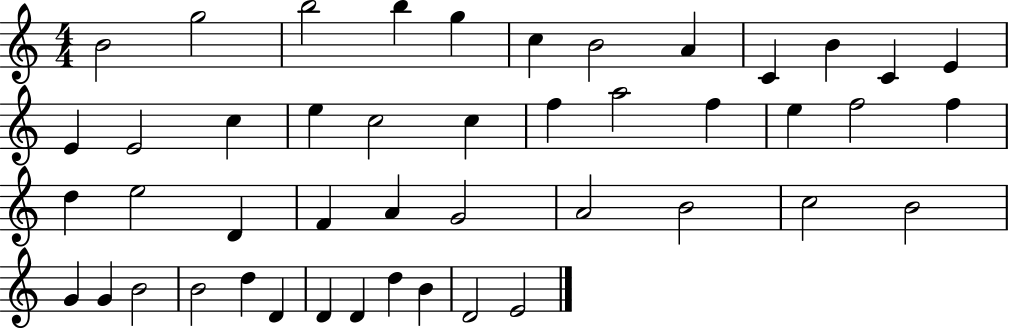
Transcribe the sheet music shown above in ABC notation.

X:1
T:
M:4/4
L:1/8
K:C
B4 g4 | b4 b2 g2 | c2 B4 A2 | C2 B2 C2 E2 |
E2 E4 c2 | e2 c4 c2 | f2 a4 f2 | e2 f4 f2 |
d2 e4 D2 | F2 A2 G4 | A4 B4 | c4 B4 |
G2 G2 B4 | B4 d2 D2 | D2 D2 d2 B2 | D4 E4 |]